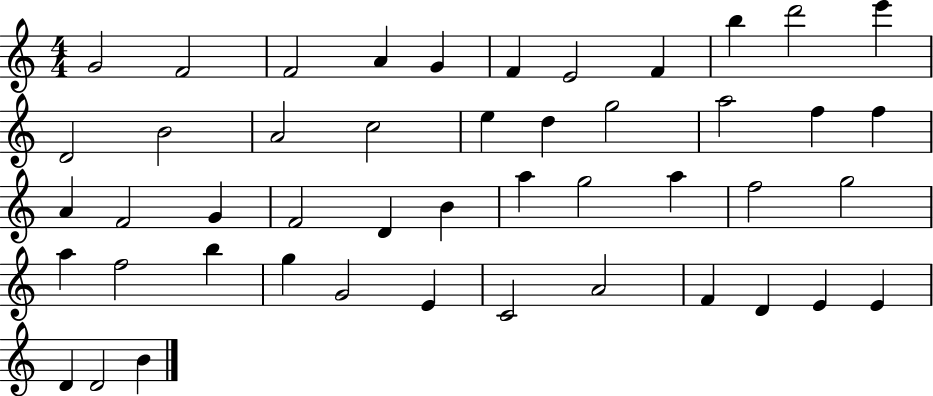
G4/h F4/h F4/h A4/q G4/q F4/q E4/h F4/q B5/q D6/h E6/q D4/h B4/h A4/h C5/h E5/q D5/q G5/h A5/h F5/q F5/q A4/q F4/h G4/q F4/h D4/q B4/q A5/q G5/h A5/q F5/h G5/h A5/q F5/h B5/q G5/q G4/h E4/q C4/h A4/h F4/q D4/q E4/q E4/q D4/q D4/h B4/q